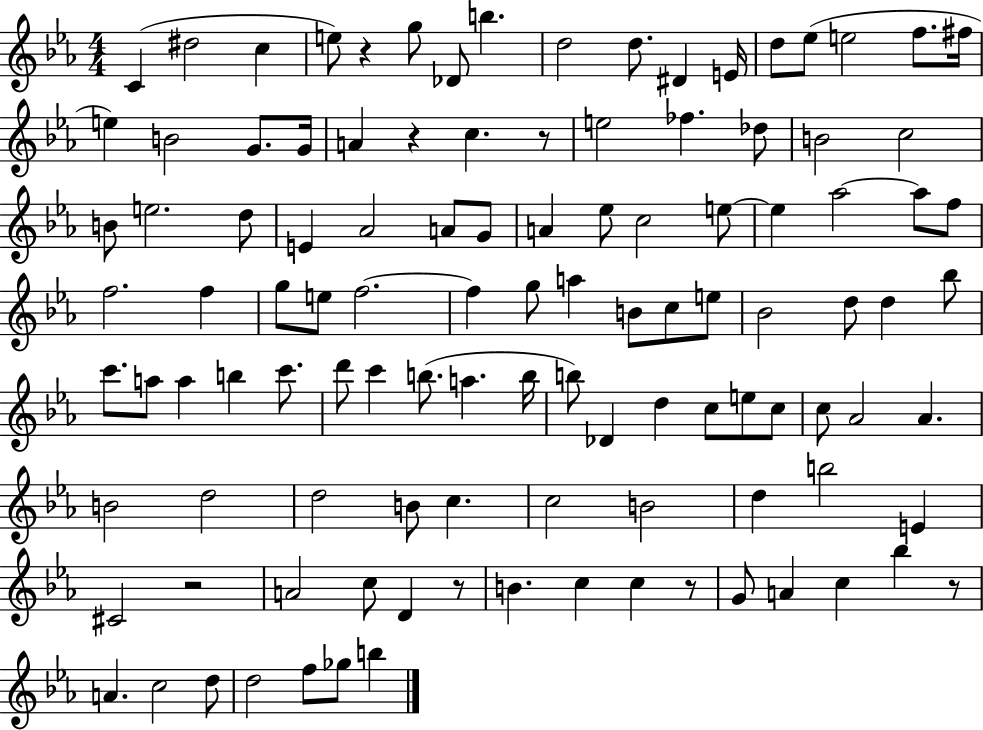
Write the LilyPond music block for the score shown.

{
  \clef treble
  \numericTimeSignature
  \time 4/4
  \key ees \major
  c'4( dis''2 c''4 | e''8) r4 g''8 des'8 b''4. | d''2 d''8. dis'4 e'16 | d''8 ees''8( e''2 f''8. fis''16 | \break e''4) b'2 g'8. g'16 | a'4 r4 c''4. r8 | e''2 fes''4. des''8 | b'2 c''2 | \break b'8 e''2. d''8 | e'4 aes'2 a'8 g'8 | a'4 ees''8 c''2 e''8~ | e''4 aes''2~ aes''8 f''8 | \break f''2. f''4 | g''8 e''8 f''2.~ | f''4 g''8 a''4 b'8 c''8 e''8 | bes'2 d''8 d''4 bes''8 | \break c'''8. a''8 a''4 b''4 c'''8. | d'''8 c'''4 b''8.( a''4. b''16 | b''8) des'4 d''4 c''8 e''8 c''8 | c''8 aes'2 aes'4. | \break b'2 d''2 | d''2 b'8 c''4. | c''2 b'2 | d''4 b''2 e'4 | \break cis'2 r2 | a'2 c''8 d'4 r8 | b'4. c''4 c''4 r8 | g'8 a'4 c''4 bes''4 r8 | \break a'4. c''2 d''8 | d''2 f''8 ges''8 b''4 | \bar "|."
}